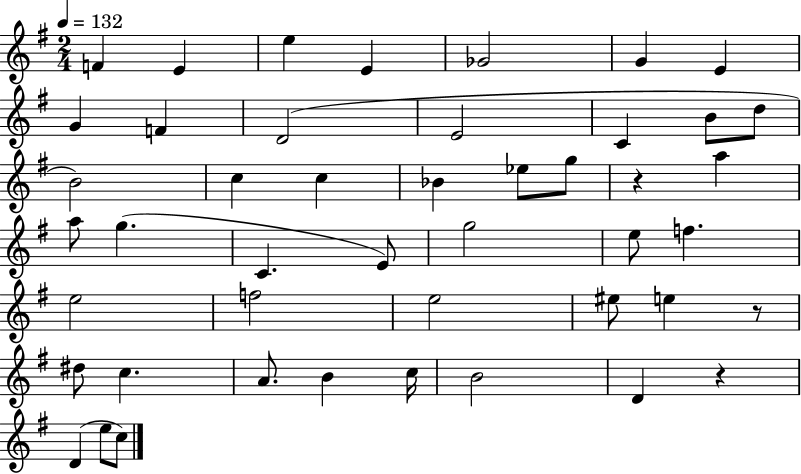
{
  \clef treble
  \numericTimeSignature
  \time 2/4
  \key g \major
  \tempo 4 = 132
  f'4 e'4 | e''4 e'4 | ges'2 | g'4 e'4 | \break g'4 f'4 | d'2( | e'2 | c'4 b'8 d''8 | \break b'2) | c''4 c''4 | bes'4 ees''8 g''8 | r4 a''4 | \break a''8 g''4.( | c'4. e'8) | g''2 | e''8 f''4. | \break e''2 | f''2 | e''2 | eis''8 e''4 r8 | \break dis''8 c''4. | a'8. b'4 c''16 | b'2 | d'4 r4 | \break d'4( e''8 c''8) | \bar "|."
}